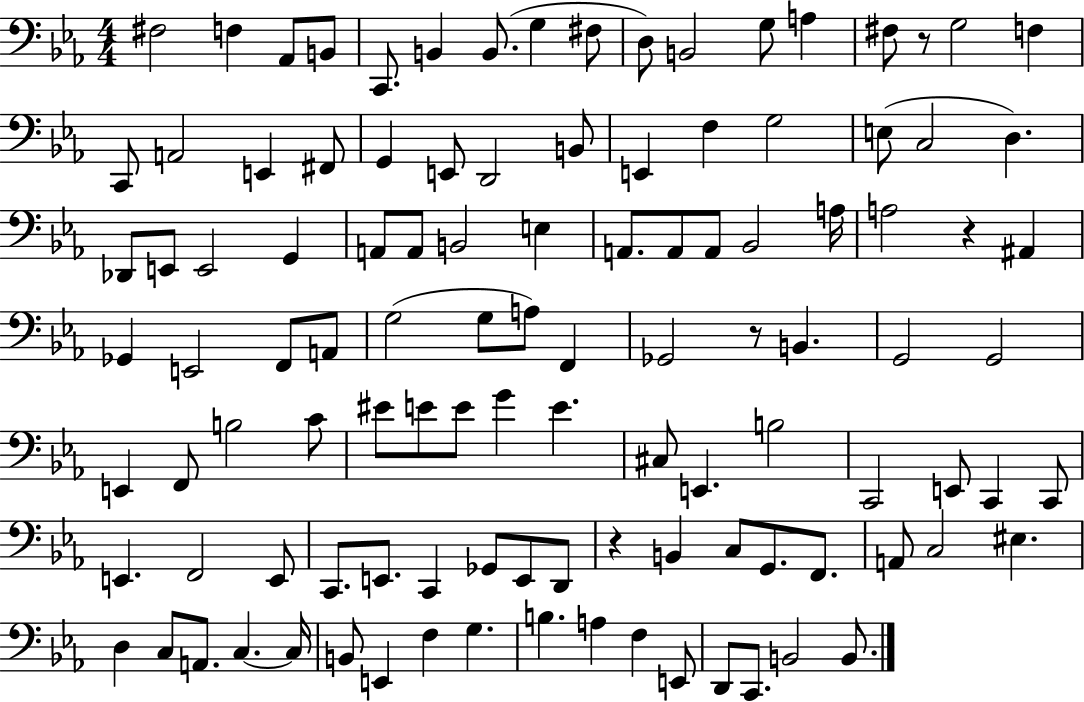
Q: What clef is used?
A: bass